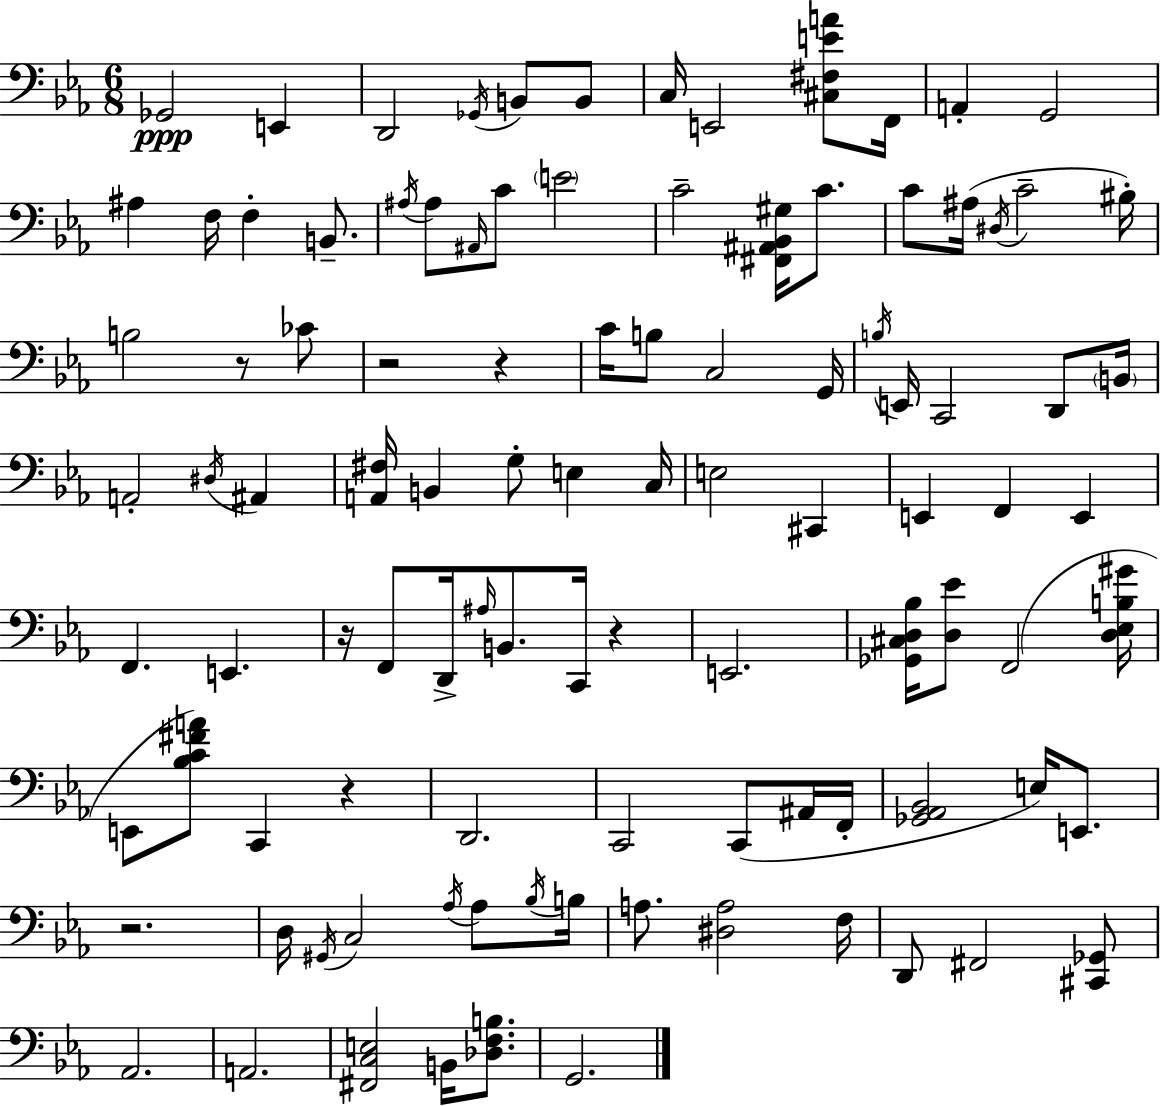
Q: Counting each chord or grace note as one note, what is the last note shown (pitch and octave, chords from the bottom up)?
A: G2